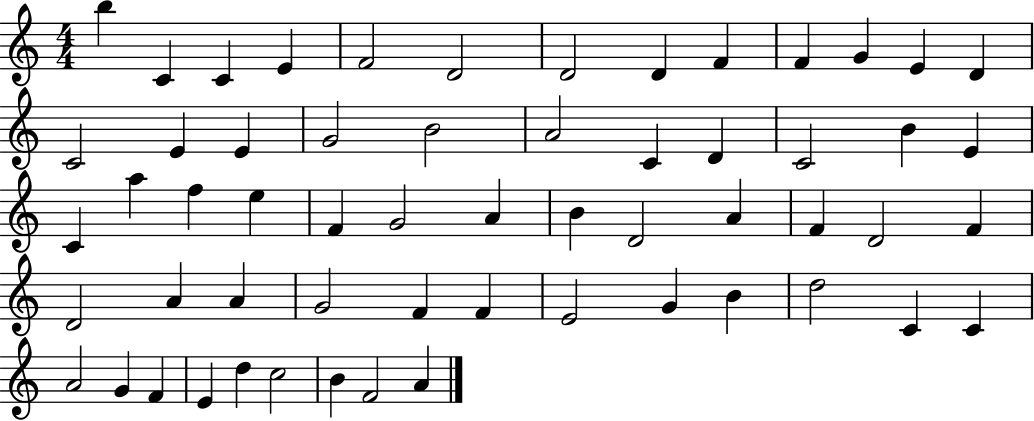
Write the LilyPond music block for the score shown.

{
  \clef treble
  \numericTimeSignature
  \time 4/4
  \key c \major
  b''4 c'4 c'4 e'4 | f'2 d'2 | d'2 d'4 f'4 | f'4 g'4 e'4 d'4 | \break c'2 e'4 e'4 | g'2 b'2 | a'2 c'4 d'4 | c'2 b'4 e'4 | \break c'4 a''4 f''4 e''4 | f'4 g'2 a'4 | b'4 d'2 a'4 | f'4 d'2 f'4 | \break d'2 a'4 a'4 | g'2 f'4 f'4 | e'2 g'4 b'4 | d''2 c'4 c'4 | \break a'2 g'4 f'4 | e'4 d''4 c''2 | b'4 f'2 a'4 | \bar "|."
}